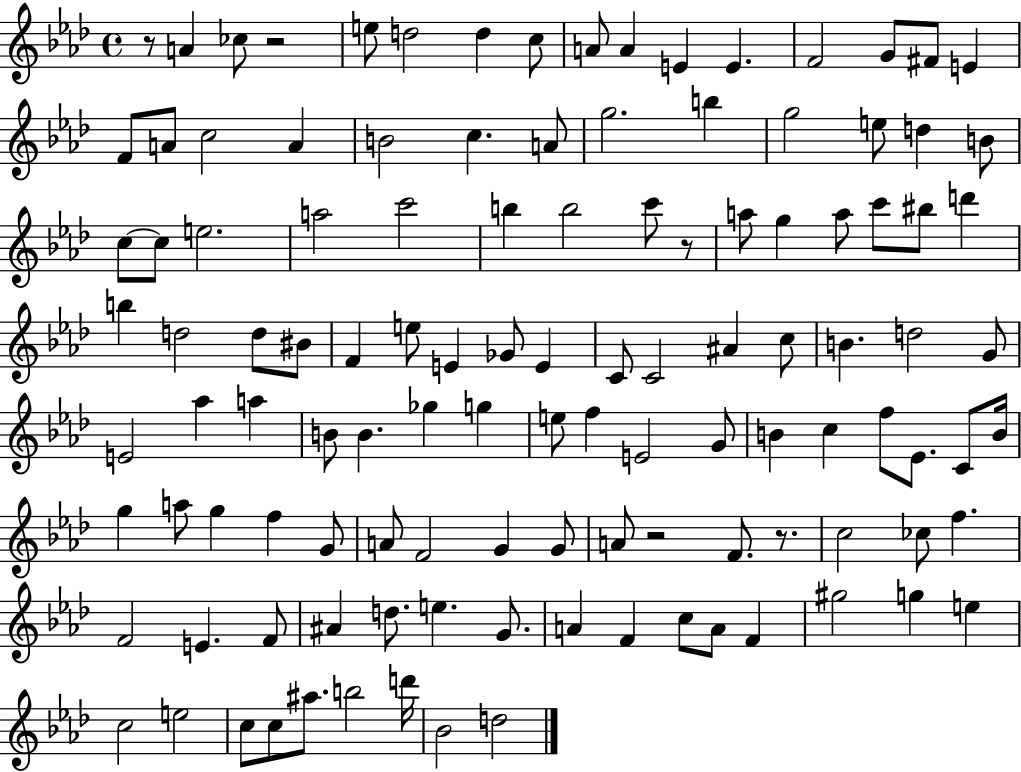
X:1
T:
M:C
L:1/8
K:Ab
z =A2 _c z4 | =e =d4 =d2 c | =A =A2 =E2 =E3 | F4 G ^F =E2 |
F =A c4 =A2 | =B4 c3 =A | g6 =b2 | g4 =e =d2 =B |
c- c =e6 | =a4 c'4 | =b2 =b4 c' z | =a g2 =a c' ^b =d'2 |
=b2 =d4 =d ^B | F2 =e =E2 _G =E2 | C C4 ^A2 c | =B3 =d4 G |
=E4 a2 =a2 | =B =B3 _g2 =g2 | =e f2 =E4 G | =B2 c2 f E3/2 C =B/2 |
g2 =a g2 f2 G | =A F4 G2 G | =A z4 F3/2 z3/2 | c4 _c f3 |
F4 =E3 F | ^A2 =d3/2 =e3 G3/2 | =A2 F2 c =A F2 | ^g4 =g2 =e2 |
c4 =e4 | c c ^a3/2 =b4 =d'/2 | B4 =d4 |]